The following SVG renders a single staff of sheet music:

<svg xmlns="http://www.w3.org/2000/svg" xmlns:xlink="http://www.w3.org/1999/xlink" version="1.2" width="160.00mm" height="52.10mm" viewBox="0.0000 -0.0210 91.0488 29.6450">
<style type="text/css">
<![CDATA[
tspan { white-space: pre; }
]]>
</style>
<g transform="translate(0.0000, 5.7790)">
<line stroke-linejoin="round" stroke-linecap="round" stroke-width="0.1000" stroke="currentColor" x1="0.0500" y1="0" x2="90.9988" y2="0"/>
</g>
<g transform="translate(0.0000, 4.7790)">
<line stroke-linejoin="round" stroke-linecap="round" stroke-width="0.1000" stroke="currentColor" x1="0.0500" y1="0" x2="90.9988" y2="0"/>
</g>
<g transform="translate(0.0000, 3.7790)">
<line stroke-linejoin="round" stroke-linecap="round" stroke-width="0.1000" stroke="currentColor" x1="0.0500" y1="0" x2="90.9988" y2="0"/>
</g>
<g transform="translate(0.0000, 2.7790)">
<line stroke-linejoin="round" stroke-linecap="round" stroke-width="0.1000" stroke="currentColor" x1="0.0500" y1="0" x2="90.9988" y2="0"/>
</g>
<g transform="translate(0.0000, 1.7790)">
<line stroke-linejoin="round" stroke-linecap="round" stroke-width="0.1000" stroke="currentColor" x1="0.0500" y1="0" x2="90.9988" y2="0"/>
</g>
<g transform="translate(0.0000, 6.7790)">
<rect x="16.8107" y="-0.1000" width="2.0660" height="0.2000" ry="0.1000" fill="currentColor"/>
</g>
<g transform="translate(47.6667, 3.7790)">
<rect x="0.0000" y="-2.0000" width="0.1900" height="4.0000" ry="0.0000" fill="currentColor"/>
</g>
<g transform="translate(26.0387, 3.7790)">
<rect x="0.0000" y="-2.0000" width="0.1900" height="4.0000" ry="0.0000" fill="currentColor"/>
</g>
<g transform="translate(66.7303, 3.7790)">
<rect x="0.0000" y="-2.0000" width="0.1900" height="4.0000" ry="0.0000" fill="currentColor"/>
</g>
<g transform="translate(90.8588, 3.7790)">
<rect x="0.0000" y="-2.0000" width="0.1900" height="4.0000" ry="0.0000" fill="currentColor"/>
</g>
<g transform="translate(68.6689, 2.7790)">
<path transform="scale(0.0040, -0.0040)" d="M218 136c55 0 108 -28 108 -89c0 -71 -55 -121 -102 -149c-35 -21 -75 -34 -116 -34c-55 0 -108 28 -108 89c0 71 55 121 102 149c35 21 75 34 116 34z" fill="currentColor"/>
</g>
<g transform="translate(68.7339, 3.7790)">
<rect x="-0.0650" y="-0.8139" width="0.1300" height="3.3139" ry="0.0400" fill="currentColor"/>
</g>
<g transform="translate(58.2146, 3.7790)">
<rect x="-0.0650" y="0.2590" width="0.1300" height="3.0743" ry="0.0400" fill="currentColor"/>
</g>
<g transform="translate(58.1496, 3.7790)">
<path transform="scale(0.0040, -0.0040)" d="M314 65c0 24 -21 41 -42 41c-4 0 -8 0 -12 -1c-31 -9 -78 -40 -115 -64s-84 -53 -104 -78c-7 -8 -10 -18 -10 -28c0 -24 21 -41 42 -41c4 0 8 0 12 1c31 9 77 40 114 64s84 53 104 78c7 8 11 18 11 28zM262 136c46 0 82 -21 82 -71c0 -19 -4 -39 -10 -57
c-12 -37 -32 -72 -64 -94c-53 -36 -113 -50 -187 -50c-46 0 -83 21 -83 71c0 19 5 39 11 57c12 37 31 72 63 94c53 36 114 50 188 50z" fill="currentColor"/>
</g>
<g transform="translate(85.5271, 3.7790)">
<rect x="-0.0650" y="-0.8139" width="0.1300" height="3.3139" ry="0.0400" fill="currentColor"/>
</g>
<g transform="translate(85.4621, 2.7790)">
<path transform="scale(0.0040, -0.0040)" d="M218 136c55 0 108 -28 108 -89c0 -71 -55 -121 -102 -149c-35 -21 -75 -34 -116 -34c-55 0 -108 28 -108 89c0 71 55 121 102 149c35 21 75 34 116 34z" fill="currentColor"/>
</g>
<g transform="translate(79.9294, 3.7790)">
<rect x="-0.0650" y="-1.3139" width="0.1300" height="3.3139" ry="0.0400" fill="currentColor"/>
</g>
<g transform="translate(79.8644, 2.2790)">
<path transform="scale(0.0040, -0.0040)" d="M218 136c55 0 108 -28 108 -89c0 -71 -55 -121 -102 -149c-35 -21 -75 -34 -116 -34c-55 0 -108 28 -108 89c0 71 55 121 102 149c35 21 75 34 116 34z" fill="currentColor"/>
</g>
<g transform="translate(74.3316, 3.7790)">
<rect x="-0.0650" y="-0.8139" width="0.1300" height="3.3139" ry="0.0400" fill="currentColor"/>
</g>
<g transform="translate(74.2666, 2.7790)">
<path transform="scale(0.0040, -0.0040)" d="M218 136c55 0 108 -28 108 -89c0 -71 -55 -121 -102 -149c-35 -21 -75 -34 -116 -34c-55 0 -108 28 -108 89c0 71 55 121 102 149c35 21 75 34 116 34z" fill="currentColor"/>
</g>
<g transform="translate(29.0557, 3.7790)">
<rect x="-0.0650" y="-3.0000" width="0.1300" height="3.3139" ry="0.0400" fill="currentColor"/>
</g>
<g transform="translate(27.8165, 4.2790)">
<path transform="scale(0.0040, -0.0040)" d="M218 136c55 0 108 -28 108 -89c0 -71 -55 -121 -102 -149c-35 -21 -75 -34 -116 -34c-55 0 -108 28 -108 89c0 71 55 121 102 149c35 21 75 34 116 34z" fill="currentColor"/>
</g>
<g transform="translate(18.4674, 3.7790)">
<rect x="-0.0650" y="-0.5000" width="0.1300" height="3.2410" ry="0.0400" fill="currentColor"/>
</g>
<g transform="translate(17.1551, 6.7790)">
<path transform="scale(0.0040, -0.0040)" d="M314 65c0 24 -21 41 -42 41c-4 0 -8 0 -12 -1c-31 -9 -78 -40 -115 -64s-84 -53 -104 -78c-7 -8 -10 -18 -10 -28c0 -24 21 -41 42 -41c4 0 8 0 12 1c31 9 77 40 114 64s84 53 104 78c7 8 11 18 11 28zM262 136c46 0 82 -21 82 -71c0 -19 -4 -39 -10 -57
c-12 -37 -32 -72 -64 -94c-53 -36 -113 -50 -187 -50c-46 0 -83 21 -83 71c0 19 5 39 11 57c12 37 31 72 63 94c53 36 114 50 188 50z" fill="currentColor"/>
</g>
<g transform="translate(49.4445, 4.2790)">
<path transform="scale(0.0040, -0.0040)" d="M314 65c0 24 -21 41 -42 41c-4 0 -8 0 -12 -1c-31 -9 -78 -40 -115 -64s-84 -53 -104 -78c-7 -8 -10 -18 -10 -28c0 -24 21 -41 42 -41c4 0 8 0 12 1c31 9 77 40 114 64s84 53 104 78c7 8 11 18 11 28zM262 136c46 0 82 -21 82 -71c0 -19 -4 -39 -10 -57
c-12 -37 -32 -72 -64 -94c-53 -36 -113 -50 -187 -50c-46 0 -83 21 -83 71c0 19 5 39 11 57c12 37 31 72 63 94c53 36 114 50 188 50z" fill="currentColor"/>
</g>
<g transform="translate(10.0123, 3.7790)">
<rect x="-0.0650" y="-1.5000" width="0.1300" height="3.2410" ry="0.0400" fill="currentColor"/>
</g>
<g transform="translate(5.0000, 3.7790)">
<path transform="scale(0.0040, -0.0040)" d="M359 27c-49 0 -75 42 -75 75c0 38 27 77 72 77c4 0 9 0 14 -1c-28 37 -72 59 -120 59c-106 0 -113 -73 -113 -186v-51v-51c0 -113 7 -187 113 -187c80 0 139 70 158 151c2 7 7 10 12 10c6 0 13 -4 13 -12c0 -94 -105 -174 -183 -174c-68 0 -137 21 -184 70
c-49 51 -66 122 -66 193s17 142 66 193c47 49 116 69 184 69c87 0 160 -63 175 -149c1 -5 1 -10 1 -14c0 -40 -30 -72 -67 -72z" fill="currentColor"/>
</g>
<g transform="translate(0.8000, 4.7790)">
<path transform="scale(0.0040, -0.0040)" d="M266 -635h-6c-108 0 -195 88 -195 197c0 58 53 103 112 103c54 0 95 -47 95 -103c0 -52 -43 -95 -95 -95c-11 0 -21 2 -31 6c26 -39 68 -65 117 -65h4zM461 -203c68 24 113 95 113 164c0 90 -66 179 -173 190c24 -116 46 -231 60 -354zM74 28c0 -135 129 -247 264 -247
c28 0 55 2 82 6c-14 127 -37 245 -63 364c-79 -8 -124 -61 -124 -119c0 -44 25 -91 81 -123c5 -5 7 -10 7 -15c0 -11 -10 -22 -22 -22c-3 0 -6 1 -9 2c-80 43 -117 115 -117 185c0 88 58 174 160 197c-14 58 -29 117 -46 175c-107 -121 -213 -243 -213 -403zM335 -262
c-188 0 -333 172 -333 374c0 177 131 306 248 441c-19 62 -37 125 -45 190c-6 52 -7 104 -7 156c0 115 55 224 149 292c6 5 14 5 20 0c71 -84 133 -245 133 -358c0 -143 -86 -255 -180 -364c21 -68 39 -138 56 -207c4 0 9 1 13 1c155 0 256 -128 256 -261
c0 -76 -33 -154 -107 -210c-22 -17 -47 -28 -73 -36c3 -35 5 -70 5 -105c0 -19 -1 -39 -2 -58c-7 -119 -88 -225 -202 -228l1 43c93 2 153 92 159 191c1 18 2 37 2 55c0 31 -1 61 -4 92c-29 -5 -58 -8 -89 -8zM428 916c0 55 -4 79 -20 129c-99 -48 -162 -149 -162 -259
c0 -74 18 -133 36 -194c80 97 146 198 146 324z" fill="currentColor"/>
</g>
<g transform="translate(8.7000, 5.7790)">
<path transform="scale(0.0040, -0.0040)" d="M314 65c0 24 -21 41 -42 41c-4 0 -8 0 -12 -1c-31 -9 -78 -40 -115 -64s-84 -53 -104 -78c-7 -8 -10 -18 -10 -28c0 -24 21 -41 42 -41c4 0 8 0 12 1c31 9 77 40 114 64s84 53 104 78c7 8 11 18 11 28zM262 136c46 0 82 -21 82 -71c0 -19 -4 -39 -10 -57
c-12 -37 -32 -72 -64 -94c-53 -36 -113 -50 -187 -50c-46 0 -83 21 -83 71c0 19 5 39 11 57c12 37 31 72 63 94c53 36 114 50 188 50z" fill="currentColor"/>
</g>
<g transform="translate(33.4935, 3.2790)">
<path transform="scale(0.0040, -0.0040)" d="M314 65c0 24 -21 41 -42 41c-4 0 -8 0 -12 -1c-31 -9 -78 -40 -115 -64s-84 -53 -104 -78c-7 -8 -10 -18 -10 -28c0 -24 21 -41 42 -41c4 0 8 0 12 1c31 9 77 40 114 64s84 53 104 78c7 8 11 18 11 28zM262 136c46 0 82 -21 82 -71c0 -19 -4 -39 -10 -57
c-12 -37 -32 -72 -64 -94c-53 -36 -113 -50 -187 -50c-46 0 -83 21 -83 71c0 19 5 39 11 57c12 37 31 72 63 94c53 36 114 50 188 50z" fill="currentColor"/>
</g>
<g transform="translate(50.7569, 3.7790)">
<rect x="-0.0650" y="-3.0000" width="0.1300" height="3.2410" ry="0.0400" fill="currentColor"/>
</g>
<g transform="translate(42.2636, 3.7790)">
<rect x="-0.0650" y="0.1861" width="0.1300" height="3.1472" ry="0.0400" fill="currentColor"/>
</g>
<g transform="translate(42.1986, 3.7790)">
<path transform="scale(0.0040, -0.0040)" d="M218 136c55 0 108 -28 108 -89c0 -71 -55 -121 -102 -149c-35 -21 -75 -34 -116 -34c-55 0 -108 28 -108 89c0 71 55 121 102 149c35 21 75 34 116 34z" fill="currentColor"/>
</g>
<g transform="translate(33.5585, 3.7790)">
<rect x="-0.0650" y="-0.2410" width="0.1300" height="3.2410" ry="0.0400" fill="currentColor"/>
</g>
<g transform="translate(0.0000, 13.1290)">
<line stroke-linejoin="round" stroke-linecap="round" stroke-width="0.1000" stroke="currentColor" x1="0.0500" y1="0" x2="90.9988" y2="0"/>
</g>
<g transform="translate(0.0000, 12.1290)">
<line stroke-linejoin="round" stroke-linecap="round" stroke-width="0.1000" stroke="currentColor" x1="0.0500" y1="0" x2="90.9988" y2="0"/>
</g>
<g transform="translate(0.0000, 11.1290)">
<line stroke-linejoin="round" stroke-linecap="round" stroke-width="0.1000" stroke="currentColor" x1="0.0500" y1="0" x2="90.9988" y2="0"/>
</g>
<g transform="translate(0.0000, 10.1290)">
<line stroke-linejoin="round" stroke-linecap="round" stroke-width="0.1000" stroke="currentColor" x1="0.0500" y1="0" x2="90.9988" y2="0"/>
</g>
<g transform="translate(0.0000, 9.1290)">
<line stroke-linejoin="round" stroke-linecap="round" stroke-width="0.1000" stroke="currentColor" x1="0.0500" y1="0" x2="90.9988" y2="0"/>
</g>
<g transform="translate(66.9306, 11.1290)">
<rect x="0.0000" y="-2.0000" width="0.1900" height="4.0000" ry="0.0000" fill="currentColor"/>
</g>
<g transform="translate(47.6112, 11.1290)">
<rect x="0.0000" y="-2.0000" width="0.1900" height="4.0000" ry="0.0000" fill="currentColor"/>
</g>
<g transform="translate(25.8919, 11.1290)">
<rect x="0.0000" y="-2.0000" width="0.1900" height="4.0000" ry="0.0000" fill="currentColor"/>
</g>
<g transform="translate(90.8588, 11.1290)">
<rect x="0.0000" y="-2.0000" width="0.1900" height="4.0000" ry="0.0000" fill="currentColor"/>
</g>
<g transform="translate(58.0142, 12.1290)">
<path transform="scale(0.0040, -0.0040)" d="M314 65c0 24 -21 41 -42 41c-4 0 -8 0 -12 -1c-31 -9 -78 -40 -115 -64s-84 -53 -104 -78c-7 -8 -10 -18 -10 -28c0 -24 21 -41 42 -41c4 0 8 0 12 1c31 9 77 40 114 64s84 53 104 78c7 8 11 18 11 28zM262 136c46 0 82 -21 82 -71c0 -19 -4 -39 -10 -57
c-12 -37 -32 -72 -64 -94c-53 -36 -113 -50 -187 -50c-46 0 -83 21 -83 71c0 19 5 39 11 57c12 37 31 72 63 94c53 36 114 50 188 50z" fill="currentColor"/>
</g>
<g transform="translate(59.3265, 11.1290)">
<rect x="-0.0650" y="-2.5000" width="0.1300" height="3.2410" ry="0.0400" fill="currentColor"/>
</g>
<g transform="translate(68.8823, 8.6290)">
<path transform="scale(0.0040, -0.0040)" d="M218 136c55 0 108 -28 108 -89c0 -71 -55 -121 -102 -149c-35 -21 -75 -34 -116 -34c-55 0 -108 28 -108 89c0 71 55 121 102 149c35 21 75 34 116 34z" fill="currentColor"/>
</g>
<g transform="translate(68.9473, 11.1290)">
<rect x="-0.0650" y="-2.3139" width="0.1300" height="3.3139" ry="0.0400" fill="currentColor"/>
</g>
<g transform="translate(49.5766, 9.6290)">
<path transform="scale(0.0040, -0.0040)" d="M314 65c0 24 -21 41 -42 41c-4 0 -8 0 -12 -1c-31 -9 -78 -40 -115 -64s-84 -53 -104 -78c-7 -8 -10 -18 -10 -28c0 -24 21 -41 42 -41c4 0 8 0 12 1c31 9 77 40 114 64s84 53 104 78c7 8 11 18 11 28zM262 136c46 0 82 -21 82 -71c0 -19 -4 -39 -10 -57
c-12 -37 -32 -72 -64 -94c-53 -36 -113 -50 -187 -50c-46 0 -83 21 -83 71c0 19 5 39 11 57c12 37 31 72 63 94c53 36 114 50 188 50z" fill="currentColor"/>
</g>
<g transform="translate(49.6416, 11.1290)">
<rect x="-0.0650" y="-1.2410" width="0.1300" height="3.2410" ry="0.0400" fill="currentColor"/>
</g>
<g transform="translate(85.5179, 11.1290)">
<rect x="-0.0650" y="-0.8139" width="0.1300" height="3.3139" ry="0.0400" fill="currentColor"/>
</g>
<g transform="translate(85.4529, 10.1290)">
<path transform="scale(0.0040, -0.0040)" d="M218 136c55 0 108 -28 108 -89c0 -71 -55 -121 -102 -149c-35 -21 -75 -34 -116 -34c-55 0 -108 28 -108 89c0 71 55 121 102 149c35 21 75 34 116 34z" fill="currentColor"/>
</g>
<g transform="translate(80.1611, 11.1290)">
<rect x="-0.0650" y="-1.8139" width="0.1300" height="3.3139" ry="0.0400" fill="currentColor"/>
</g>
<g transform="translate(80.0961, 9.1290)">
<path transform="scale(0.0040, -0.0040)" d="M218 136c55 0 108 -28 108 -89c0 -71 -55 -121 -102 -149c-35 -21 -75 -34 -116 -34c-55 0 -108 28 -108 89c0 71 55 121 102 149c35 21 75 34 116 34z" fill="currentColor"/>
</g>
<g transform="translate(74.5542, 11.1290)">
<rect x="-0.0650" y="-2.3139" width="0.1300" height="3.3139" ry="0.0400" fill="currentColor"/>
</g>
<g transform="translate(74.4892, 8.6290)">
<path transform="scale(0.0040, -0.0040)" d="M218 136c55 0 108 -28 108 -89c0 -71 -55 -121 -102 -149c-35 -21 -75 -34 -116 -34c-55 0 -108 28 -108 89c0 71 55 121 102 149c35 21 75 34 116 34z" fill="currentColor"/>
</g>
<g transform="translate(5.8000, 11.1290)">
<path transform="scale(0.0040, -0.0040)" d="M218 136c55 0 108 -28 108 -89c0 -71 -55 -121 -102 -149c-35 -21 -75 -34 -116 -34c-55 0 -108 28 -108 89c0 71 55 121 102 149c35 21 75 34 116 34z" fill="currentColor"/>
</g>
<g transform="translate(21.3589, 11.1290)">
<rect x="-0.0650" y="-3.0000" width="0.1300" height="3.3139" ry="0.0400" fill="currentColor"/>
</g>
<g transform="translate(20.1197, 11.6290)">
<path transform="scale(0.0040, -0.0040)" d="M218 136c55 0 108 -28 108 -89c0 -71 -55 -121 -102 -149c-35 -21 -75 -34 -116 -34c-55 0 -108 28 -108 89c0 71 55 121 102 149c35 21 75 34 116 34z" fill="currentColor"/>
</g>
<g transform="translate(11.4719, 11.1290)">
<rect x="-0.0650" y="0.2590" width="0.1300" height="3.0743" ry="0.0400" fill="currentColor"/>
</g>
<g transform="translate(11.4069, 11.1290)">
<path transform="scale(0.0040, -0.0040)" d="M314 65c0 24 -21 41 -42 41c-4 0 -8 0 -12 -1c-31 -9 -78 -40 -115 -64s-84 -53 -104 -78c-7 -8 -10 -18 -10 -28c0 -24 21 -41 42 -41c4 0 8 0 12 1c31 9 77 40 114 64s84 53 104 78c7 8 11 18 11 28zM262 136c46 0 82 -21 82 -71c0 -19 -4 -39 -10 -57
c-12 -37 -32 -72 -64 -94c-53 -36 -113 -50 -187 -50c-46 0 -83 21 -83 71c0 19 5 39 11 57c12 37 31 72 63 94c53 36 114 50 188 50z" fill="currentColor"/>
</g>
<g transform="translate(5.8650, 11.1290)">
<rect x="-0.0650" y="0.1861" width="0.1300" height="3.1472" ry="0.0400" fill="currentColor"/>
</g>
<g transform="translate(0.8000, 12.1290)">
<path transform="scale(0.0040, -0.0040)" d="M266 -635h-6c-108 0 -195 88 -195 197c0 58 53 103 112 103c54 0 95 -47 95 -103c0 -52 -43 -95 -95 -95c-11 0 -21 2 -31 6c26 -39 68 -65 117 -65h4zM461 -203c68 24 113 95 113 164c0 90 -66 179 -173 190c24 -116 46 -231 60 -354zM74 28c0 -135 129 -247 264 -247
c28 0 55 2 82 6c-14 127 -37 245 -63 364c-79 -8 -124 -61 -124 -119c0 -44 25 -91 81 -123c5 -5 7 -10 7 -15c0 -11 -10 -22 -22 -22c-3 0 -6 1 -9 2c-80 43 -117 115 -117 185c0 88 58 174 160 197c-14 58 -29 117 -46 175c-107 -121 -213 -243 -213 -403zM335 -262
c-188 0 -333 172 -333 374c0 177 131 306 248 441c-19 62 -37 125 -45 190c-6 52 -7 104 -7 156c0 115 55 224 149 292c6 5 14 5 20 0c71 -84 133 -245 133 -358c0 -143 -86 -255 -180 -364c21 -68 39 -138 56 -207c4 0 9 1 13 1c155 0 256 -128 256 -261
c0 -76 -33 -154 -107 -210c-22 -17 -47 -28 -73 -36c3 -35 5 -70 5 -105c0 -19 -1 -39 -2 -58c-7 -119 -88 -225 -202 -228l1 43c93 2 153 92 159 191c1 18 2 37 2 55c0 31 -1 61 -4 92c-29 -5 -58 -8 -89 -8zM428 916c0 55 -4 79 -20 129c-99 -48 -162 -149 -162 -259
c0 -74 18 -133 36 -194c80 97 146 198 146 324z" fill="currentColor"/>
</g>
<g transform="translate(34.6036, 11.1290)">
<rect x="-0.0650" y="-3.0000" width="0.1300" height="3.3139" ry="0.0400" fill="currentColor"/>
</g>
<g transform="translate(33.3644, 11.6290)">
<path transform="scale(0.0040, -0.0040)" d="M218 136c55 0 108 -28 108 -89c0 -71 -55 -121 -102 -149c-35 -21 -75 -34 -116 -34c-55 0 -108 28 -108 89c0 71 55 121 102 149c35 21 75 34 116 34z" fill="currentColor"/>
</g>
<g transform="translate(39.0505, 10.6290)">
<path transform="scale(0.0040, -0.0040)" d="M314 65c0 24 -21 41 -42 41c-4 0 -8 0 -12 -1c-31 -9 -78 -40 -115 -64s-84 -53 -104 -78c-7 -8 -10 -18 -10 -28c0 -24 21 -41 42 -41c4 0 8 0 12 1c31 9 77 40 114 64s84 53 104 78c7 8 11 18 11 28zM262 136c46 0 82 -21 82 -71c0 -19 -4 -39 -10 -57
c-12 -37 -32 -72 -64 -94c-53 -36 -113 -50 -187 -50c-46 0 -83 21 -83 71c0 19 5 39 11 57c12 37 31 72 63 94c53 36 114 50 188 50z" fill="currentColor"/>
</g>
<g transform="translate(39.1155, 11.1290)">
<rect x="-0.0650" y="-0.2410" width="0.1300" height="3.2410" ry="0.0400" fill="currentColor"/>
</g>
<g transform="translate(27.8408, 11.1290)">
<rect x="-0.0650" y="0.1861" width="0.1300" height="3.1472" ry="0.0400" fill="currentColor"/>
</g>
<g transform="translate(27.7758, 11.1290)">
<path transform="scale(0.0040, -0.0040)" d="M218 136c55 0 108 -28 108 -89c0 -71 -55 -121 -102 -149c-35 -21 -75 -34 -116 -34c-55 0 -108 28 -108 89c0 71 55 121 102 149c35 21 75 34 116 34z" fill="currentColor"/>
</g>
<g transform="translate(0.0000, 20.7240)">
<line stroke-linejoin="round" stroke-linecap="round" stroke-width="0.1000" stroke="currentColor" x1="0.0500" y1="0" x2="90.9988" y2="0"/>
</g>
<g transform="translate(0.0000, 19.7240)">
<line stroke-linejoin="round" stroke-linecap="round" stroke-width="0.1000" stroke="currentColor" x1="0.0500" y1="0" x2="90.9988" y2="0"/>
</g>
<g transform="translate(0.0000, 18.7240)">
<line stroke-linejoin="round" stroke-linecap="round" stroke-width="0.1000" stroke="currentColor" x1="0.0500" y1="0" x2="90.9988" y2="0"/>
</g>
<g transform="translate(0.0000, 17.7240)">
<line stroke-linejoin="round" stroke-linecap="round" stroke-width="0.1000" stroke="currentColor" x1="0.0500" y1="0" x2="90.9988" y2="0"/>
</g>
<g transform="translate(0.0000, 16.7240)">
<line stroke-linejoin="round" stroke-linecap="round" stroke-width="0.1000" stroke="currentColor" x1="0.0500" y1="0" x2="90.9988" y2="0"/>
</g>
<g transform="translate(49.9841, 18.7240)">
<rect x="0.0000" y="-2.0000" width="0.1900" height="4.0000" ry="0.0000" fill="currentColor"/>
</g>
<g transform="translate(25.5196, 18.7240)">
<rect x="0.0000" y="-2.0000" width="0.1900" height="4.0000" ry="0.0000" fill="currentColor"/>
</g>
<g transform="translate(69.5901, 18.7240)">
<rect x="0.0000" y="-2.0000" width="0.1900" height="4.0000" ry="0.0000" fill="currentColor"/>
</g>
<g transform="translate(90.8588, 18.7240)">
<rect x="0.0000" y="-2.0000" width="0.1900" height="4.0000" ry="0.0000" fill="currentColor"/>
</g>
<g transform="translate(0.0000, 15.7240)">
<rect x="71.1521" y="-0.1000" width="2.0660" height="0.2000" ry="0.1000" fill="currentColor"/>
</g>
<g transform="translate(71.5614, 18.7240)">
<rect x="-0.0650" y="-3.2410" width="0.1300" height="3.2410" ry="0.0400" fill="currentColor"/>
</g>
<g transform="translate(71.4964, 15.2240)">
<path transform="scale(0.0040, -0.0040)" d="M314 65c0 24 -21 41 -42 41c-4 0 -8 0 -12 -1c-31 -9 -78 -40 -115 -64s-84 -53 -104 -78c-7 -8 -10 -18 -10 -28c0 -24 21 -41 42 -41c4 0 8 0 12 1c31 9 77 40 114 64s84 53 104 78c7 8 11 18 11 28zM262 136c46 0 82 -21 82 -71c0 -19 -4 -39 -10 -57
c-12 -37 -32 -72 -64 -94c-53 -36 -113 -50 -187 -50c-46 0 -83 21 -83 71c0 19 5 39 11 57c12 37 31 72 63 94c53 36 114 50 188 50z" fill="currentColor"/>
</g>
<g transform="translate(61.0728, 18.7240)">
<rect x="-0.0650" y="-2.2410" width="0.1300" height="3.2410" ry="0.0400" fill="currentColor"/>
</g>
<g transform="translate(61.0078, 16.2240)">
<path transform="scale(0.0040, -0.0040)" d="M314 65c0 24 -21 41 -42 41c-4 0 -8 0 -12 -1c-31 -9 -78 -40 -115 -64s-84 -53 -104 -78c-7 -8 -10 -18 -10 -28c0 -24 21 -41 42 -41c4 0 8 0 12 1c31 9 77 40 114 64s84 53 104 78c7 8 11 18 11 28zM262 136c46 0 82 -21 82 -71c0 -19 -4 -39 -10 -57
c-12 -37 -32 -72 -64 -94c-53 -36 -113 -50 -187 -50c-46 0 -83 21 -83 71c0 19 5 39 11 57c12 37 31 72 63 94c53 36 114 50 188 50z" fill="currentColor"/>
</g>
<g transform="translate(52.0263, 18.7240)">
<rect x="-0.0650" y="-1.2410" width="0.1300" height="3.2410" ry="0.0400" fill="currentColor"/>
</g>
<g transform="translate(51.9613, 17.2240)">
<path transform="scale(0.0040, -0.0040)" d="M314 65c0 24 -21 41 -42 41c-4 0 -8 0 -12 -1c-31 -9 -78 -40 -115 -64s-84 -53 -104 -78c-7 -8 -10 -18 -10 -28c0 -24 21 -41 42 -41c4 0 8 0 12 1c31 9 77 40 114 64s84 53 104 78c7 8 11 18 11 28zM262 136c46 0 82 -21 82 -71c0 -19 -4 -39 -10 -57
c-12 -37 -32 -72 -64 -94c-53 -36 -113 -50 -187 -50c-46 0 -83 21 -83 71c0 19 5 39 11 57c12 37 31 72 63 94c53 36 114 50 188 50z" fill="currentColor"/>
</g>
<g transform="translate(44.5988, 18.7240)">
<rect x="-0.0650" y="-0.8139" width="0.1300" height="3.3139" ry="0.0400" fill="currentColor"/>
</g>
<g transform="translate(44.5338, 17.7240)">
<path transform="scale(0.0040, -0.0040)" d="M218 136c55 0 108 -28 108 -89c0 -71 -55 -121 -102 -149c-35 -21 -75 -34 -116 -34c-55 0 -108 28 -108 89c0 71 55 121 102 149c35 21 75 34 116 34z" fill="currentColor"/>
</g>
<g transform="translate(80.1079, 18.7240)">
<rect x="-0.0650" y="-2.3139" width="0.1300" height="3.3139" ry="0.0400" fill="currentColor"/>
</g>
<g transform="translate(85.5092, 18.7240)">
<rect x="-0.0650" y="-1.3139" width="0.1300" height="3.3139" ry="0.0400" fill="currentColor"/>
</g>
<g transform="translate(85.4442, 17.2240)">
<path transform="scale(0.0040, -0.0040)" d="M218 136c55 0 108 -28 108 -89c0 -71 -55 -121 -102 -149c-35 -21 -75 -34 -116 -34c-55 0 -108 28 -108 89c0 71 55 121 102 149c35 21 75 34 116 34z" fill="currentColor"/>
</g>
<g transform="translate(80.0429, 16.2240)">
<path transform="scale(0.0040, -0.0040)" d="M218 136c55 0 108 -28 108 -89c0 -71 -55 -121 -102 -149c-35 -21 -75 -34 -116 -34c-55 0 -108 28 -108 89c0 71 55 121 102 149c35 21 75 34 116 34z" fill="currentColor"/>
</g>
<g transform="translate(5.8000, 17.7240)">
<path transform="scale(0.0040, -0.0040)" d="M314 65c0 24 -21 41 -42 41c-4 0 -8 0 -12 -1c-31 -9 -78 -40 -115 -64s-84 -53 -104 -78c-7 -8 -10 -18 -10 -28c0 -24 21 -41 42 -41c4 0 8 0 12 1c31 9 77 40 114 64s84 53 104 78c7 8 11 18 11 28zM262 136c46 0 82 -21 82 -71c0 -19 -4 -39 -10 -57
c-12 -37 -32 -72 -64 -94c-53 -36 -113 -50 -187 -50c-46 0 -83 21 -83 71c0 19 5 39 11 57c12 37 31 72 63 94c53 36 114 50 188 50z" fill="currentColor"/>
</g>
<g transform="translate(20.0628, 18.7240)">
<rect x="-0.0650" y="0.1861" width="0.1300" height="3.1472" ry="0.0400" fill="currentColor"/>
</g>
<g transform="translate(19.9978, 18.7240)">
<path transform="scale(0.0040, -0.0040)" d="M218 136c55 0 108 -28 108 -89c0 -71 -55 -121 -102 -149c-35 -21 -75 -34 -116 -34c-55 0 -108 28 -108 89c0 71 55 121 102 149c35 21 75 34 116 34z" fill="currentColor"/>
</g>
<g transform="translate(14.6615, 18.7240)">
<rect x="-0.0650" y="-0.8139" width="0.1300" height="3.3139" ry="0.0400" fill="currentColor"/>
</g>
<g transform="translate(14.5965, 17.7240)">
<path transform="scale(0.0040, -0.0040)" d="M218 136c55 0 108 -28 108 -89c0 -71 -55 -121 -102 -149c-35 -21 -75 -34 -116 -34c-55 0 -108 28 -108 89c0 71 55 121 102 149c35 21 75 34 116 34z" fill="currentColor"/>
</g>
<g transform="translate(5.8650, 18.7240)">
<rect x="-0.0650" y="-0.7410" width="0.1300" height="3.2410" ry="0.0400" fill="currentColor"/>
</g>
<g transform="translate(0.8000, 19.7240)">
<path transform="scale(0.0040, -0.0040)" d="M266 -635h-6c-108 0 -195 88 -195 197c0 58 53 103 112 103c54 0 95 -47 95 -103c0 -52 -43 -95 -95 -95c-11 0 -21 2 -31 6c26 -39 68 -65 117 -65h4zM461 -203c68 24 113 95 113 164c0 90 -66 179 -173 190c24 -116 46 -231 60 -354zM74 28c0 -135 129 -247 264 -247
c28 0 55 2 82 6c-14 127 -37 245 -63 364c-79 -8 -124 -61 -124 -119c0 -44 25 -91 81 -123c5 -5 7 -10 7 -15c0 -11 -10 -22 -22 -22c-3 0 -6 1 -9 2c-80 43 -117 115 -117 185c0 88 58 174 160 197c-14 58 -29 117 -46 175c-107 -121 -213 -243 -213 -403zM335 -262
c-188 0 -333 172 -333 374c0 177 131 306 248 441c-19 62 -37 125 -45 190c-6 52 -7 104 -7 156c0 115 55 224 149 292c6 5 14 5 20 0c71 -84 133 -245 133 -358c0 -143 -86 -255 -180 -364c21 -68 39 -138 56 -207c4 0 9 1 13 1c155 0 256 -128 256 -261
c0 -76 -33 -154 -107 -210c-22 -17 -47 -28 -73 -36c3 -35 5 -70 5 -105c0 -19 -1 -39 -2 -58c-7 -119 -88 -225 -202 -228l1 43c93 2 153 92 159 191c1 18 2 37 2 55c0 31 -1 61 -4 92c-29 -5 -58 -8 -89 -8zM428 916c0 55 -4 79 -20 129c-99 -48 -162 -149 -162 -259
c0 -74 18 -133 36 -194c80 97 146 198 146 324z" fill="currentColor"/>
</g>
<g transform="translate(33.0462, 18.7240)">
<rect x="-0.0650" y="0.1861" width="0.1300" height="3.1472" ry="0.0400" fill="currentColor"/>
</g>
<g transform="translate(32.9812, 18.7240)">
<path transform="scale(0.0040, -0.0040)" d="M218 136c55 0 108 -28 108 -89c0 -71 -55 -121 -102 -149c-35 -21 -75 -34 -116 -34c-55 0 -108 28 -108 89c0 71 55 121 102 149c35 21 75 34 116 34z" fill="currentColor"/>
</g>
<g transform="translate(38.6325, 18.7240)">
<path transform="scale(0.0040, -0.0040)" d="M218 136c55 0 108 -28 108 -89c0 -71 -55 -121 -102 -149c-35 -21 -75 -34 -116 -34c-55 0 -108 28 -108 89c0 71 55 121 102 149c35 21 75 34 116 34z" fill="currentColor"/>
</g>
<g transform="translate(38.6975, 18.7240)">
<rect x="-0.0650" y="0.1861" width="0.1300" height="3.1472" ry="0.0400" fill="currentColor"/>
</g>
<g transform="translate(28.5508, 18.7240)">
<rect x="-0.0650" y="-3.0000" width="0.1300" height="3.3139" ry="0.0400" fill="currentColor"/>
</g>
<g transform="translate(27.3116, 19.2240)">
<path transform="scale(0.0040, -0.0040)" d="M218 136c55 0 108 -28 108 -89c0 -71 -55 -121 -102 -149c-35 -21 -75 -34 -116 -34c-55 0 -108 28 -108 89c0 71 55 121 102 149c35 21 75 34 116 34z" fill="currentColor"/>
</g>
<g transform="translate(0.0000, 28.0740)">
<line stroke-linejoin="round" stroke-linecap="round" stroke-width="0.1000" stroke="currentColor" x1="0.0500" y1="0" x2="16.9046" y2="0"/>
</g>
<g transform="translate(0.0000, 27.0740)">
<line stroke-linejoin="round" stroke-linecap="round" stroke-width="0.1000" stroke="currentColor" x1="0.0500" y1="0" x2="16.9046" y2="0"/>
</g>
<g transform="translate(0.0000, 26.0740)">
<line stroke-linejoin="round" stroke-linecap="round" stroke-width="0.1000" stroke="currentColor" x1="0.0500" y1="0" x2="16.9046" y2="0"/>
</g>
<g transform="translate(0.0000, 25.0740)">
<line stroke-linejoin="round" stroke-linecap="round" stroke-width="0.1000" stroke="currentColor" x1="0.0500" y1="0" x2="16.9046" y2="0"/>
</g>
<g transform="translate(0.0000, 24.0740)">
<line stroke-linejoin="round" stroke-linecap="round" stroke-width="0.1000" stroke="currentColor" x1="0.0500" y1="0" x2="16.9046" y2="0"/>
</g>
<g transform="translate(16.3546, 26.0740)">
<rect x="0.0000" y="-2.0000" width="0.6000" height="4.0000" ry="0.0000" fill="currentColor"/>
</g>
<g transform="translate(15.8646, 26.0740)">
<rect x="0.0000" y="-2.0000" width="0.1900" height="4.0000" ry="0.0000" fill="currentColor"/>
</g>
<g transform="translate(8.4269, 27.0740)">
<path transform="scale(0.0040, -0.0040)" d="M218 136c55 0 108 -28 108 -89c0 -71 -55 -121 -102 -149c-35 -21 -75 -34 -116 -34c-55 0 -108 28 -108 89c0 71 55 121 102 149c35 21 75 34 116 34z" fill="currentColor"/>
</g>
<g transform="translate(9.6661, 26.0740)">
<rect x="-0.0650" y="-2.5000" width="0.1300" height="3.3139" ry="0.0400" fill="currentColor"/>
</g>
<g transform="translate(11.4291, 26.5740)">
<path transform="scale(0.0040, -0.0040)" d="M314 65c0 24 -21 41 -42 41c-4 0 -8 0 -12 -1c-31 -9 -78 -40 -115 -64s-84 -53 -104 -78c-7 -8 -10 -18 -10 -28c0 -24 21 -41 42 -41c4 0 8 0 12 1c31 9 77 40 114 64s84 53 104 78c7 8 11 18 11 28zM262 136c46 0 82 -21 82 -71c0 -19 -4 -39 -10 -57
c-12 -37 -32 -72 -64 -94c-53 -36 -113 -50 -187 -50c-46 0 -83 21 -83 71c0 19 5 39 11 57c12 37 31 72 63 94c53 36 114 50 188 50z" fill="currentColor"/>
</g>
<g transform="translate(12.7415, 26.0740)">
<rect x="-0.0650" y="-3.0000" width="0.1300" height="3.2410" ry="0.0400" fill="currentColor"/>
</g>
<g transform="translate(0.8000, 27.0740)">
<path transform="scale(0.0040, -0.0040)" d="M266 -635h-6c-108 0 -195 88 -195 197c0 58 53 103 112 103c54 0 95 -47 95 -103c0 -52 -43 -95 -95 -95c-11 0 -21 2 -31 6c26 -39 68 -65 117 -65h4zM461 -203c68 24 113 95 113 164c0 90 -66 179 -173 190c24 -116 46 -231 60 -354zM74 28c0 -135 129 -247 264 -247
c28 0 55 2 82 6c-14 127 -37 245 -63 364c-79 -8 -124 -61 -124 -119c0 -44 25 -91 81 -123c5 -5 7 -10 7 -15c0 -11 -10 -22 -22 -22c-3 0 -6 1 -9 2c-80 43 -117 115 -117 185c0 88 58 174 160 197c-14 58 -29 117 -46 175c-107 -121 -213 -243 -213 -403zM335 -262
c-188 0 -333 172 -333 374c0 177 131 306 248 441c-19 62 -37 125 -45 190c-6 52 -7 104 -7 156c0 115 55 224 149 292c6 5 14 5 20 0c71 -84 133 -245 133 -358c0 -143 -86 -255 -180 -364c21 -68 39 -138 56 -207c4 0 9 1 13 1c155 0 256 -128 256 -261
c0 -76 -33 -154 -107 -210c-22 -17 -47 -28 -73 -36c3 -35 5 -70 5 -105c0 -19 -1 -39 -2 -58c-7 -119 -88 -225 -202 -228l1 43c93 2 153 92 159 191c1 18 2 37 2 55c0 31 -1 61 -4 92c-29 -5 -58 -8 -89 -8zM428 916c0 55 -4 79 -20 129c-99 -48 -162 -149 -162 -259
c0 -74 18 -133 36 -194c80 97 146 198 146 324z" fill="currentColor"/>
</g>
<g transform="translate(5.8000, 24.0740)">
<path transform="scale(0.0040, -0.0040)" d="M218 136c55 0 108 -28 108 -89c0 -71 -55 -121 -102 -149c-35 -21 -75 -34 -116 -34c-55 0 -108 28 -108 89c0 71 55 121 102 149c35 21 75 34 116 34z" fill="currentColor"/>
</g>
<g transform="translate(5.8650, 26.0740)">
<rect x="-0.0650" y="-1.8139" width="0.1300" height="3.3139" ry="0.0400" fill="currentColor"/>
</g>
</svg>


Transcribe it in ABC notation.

X:1
T:
M:C
L:1/8
K:C
E4 C4 | A2 c4 B2 | A4 B4 | d2 d2 e2 d2 |
B2 B4 A2 | B2 A2 c4 | e4 G4 | g2 g2 f2 d2 |
d4 d2 B2 | A2 B2 B2 d2 | e4 g4 | b4 g2 e2 |
f2 G2 A4 |]